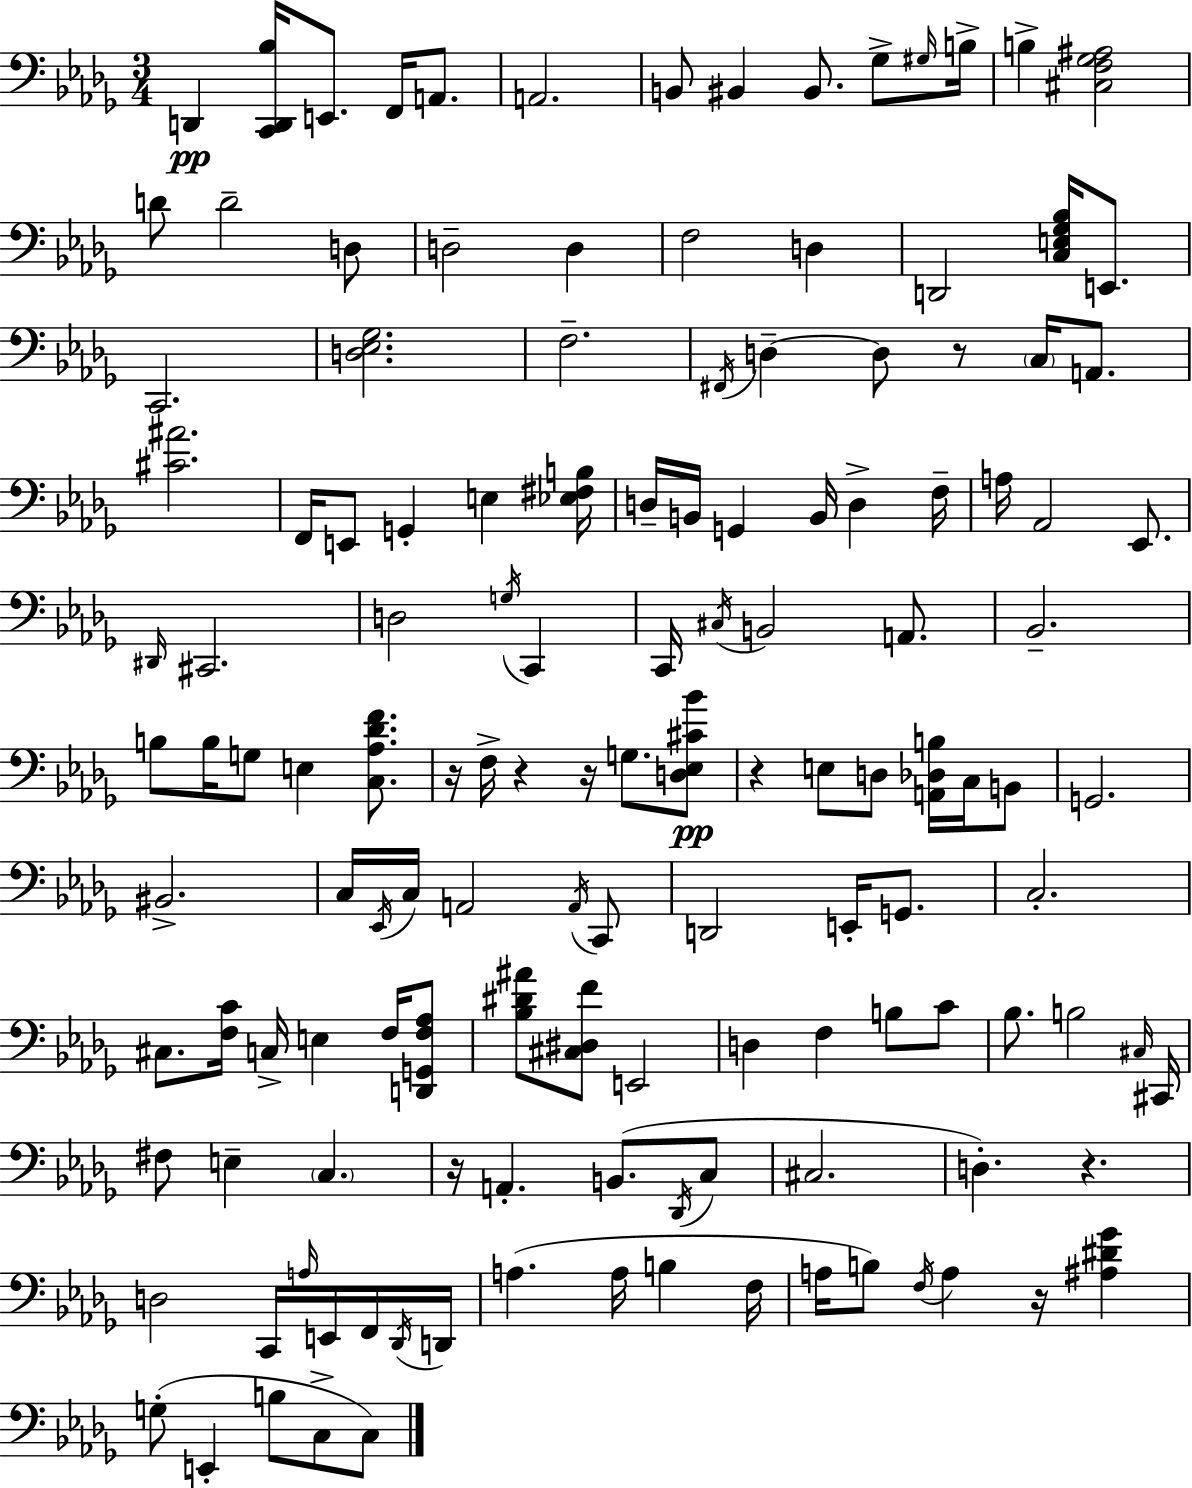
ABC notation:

X:1
T:
M:3/4
L:1/8
K:Bbm clef=bass
!pp!=D,,2 [C,,=D,,B,]/2 =E,,3/2 F,,/2 =A,,3/2 | =A,,6 | =B,, ^B,,2 ^B,,3/2 !accent!G, {^G,/2} !accent!=B,/2 | !accent!=B,2 [^C,F,G,^A,]4 |
=D !tenuto!=D4 =D, | !tenuto!=D,4 =D,2 | F,4 =D,2 | =D,,4 [C,=E,G,B,]/2 =E,,3/2 |
C,,6 | [=D,E,G,]6 | !tenuto!F,6 | {/^F,,/2} !tenuto!=D,2- =D, z C,/2 =A,,3/2 |
[^C^A]6 | F,,/2 =E,, .=G,,2 =E,2 [_E,^F,=B,]/2 | !tenuto!=D,/2 =B,,/2 =G,,2 =B,,/2 !accent!=D,2 !tenuto!F,/2 | =A,/2 _A,,4 E,,3/2 |
{^D,,/2} ^C,,6 | =D,4 {/=G,/2} C,,2 | C,,/2 {/^C,/2} =B,,4 =A,,3/2 | !tenuto!B,,6 |
=B, =B,/2 =G, =E,2 [C,A,DF]3/2 | z/2 !accent!F,/2 z2 z/2 =G,3/2 !pp![=D,E,^CB] | z2 =E, =D, [=A,,_D,=B,]/2 C,/2 =B,, | =G,,6 |
!accent!^B,,6 | C,/2 {/E,,/2} C,/2 =A,,4 {/=A,,/2} C,, | =D,,4 .=E,,/2 =G,,3/2 | .C,6 |
^C,3/2 [F,=C]/2 !accent!=C,/2 =E,2 F,/2 [=D,,=G,,F,A,] | [B,^D^A] [^C,^D,F] =E,,4 | =D,2 F,2 =B, C | B,3/2 =B,4 {^C,/2} ^C,,/2 |
^F, !tenuto!=E,2 C,3 | z/2 .=A,,3 (=B,,3/2 {/D,,/2} C, | ^C,6 | .=D,3) z3 |
=D,4 C,,/2 {=A,/2} =E,,/2 F,,/2 {/_D,,/2} =D,,/2 | (=A,3 =A,/2 =B,2 F,/2 | =A,/2 =B,) {/F,/2} =A,2 z/2 [^A,^DG]2 | (.=G, .=E,,2 =B, !accent!C, C,) |]